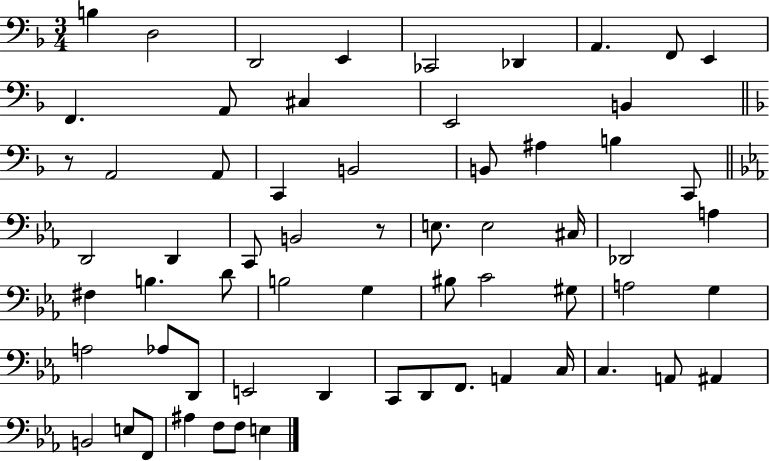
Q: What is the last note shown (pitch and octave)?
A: E3